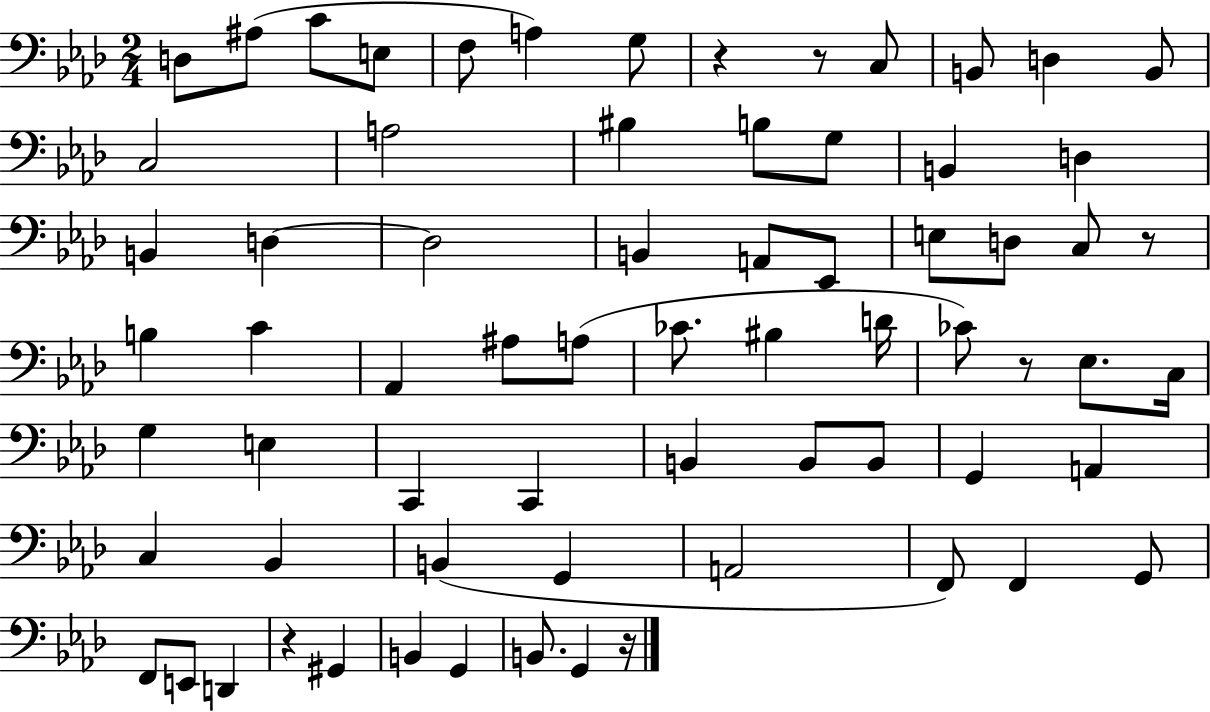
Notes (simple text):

D3/e A#3/e C4/e E3/e F3/e A3/q G3/e R/q R/e C3/e B2/e D3/q B2/e C3/h A3/h B#3/q B3/e G3/e B2/q D3/q B2/q D3/q D3/h B2/q A2/e Eb2/e E3/e D3/e C3/e R/e B3/q C4/q Ab2/q A#3/e A3/e Cb4/e. B#3/q D4/s Cb4/e R/e Eb3/e. C3/s G3/q E3/q C2/q C2/q B2/q B2/e B2/e G2/q A2/q C3/q Bb2/q B2/q G2/q A2/h F2/e F2/q G2/e F2/e E2/e D2/q R/q G#2/q B2/q G2/q B2/e. G2/q R/s